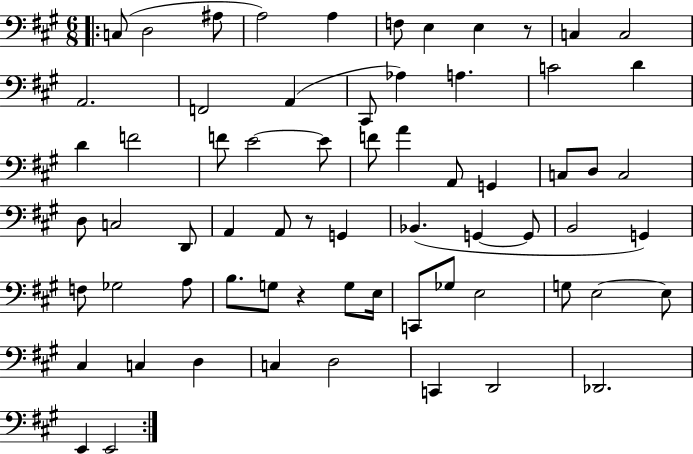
X:1
T:
M:6/8
L:1/8
K:A clef=bass
|: (=C, D,4 ^A, | A,4) A,2 | =F, E,2 E,2 z | =C,2 =C,4 |
A,,6 | =F,,4 (A,,2 | C,, _A,2) =A,3 | =C4 D2 |
D2 =F4 | =F E4- E | =F A2 A,, =G,,2 | =C, D, =C,4 |
D, =C,4 D,, | A,,2 A,, z =G,,2 | (_B,,3 =G,,2- =G,, | B,,4 =G,,2) |
=F, _G,4 A, | B,3/2 =G, z2 =G, E,/2 | =C,, _G, E,4 | =G, E,4- E, |
C,2 =C,2 D,2 | =C,2 D,4 | =C,,2 D,,4 | _D,,6 |
E,,2 E,,4 :|